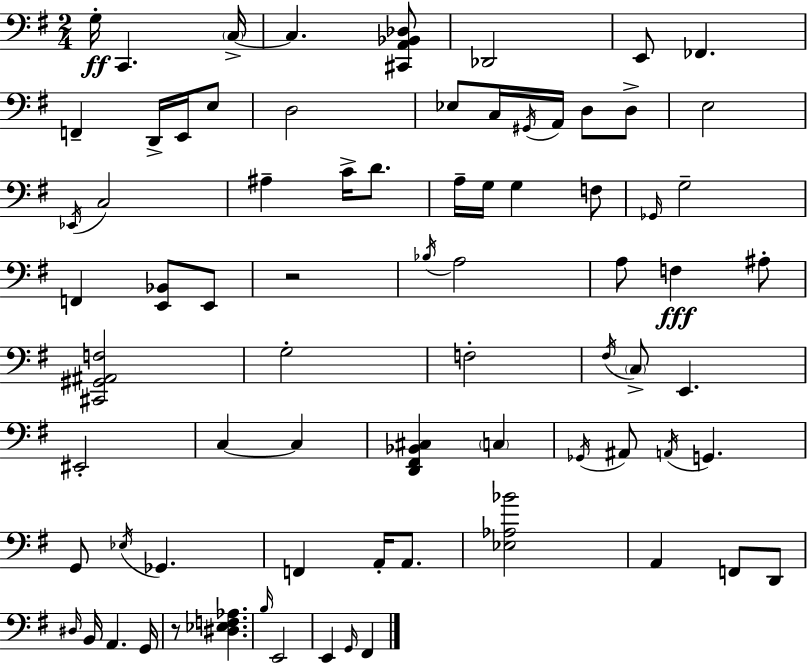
X:1
T:
M:2/4
L:1/8
K:Em clef=bass
!ff!.G,/2 C,,3 !accent!C,/2- | C,3 [^C,,A,,_B,,_D,] | _D,,4 | E,, _F,,3 |
!tenuto!=F,,2 !accent!D,,/2 E,,/2 E, | D,4 | _E, C,/2 {/^G,,/2} A,,/2 D, !accent!D, | E,4 |
{/_E,,/2} C,4 | !tenuto!^A,2 !accent!C/2 D3/2 | !tenuto!A,/2 G,/2 G,2 =F, | {_G,,/2} !tenuto!=G,4 |
=F,,2 [E,,_B,,] E,, | z4 | {/_B,/2} A,4 | A, !fff!=F,2 .^A, |
[^C,,^G,,^A,,=F,]4 | .G,4 | .=F,4 | {/F,/2} !accent!C, E,,3 |
.^E,,4 | C,2- C,2 | [D,,F,,_B,,^C,]2 =C,2 | {/_G,,/2} ^A,, {/=A,,/2} =G,,3 |
G,, {/_E,/2} _G,,3 | =F,,2 .A,,/2 A,,3/2 | [_E,_A,_B]4 | A,,2 =F,, D,, |
{^D,/2} B,,/2 A,,3 G,,/2 | z [^D,_E,=F,_A,]3 | {B,/2} E,,4 | E,,2 {G,,/2} F,,2 |]